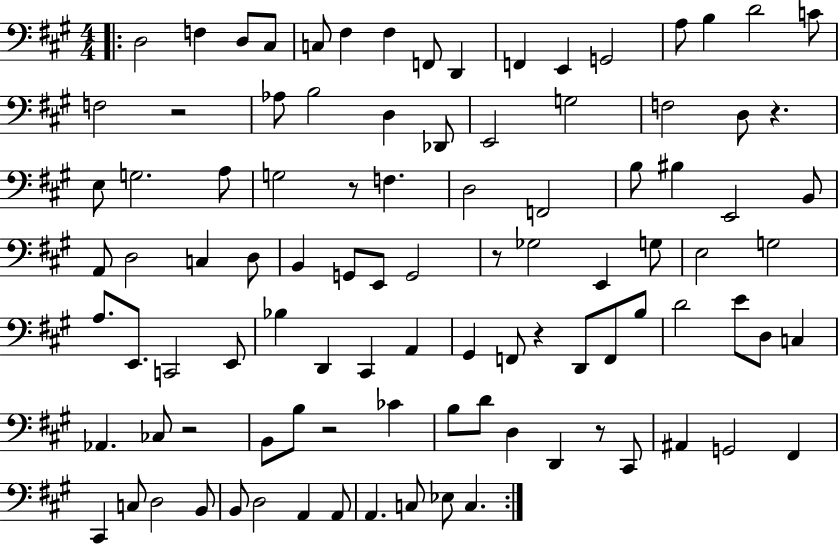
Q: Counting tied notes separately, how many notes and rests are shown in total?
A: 99